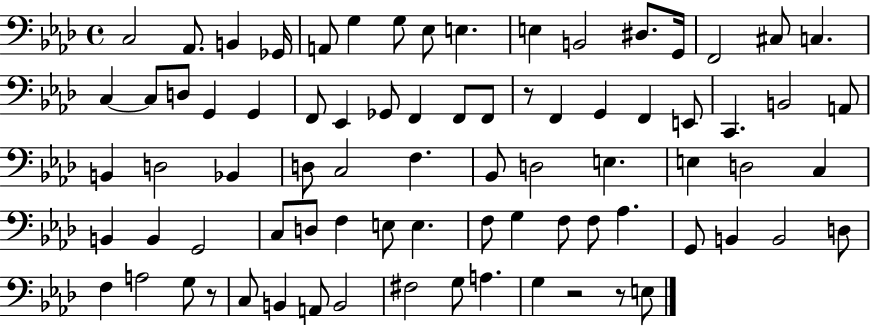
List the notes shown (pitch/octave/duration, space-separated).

C3/h Ab2/e. B2/q Gb2/s A2/e G3/q G3/e Eb3/e E3/q. E3/q B2/h D#3/e. G2/s F2/h C#3/e C3/q. C3/q C3/e D3/e G2/q G2/q F2/e Eb2/q Gb2/e F2/q F2/e F2/e R/e F2/q G2/q F2/q E2/e C2/q. B2/h A2/e B2/q D3/h Bb2/q D3/e C3/h F3/q. Bb2/e D3/h E3/q. E3/q D3/h C3/q B2/q B2/q G2/h C3/e D3/e F3/q E3/e E3/q. F3/e G3/q F3/e F3/e Ab3/q. G2/e B2/q B2/h D3/e F3/q A3/h G3/e R/e C3/e B2/q A2/e B2/h F#3/h G3/e A3/q. G3/q R/h R/e E3/e